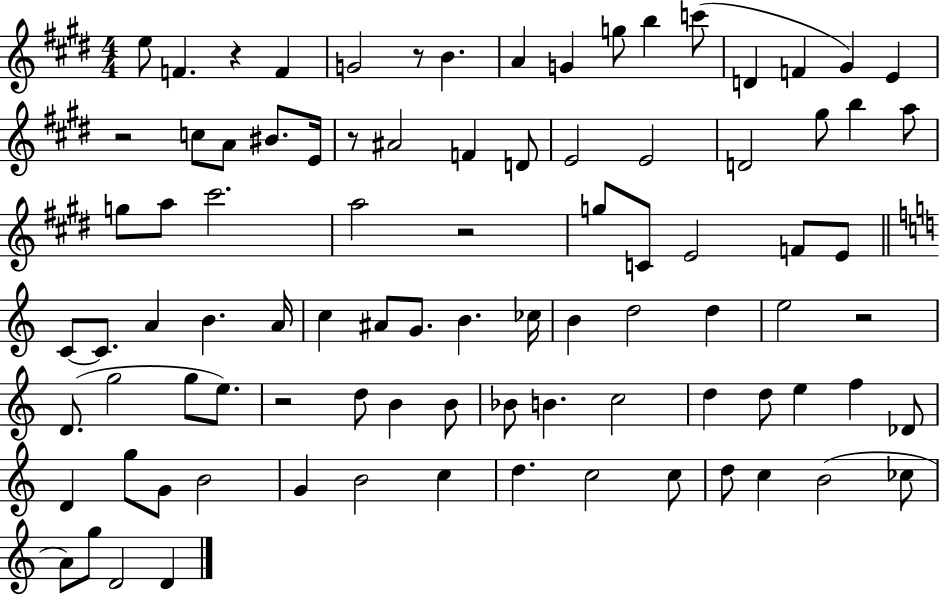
X:1
T:
M:4/4
L:1/8
K:E
e =F3 z2 =F2 | =G4 z B3 | A2 =G2 =g b2 (=c' | =D2 =F2 G2) E2 |
z4 =c A ^B3/2 E/2 | z ^A4 =F2 =D | E4 E4 | =D4 g b2 a |
=g a c'6 | a4 z4 | =g =C E4 =F E ||
K:C
C- C3/2 A2 B3 A/2 | c2 ^A G3/2 B3 _c/2 | B2 d4 d2 | e4 z4 |
(D3/2 g4 g e3/2) | z4 d B2 B | _B =B3 c4 | d2 d e2 f2 _D |
D2 g G B4 | G2 B4 c2 | d3 c4 c | d c2 (B4 _c |
A) g D4 D2 |]